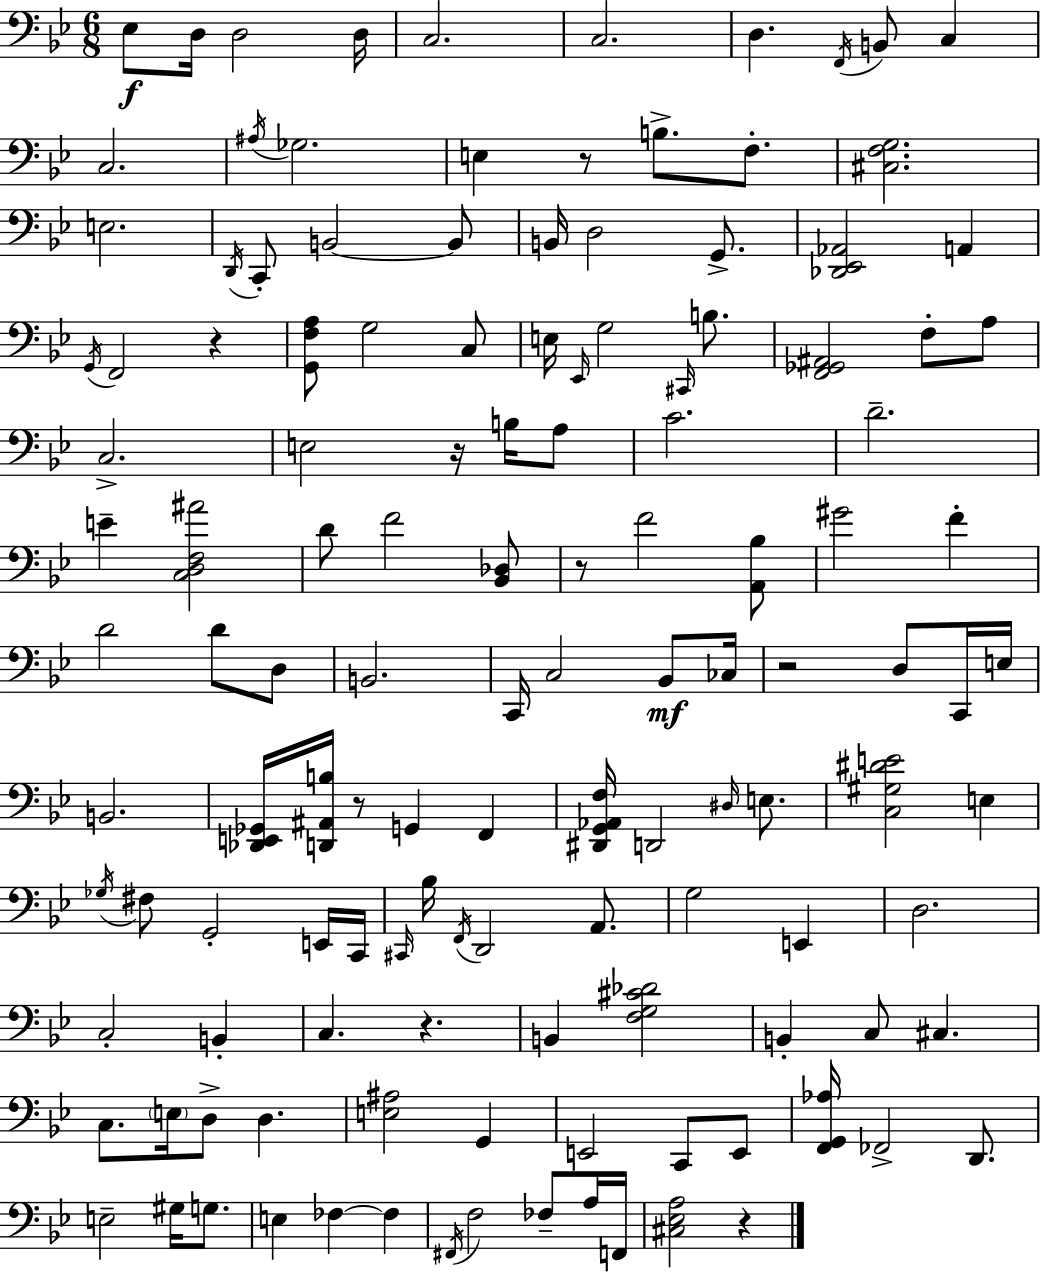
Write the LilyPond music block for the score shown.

{
  \clef bass
  \numericTimeSignature
  \time 6/8
  \key bes \major
  ees8\f d16 d2 d16 | c2. | c2. | d4. \acciaccatura { f,16 } b,8 c4 | \break c2. | \acciaccatura { ais16 } ges2. | e4 r8 b8.-> f8.-. | <cis f g>2. | \break e2. | \acciaccatura { d,16 } c,8-. b,2~ b,8 | b,16 d2 g,8.-> | <des, ees, aes,>2 a,4 | \break \acciaccatura { g,16 } f,2 r4 | <g, f a>8 g2 c8 | e16 \grace { ees,16 } g2 \grace { cis,16 } b8. | <f, ges, ais,>2 f8-. a8 | \break c2.-> | e2 r16 b16 a8 | c'2. | d'2.-- | \break e'4-- <c d f ais'>2 | d'8 f'2 <bes, des>8 | r8 f'2 <a, bes>8 | gis'2 f'4-. | \break d'2 d'8 d8 | b,2. | c,16 c2 bes,8\mf ces16 | r2 d8 c,16 e16 | \break b,2. | <des, e, ges,>16 <d, ais, b>16 r8 g,4 f,4 | <dis, g, aes, f>16 d,2 \grace { dis16 } e8. | <c gis dis' e'>2 e4 | \break \acciaccatura { ges16 } fis8 g,2-. e,16 c,16 | \grace { cis,16 } bes16 \acciaccatura { f,16 } d,2 a,8. | g2 e,4 | d2. | \break c2-. b,4-. | c4. r4. | b,4 <f g cis' des'>2 | b,4-. c8 cis4. | \break c8. \parenthesize e16 d8-> d4. | <e ais>2 g,4 | e,2 c,8 e,8 | <f, g, aes>16 fes,2-> d,8. | \break e2-- gis16 g8. | e4 fes4~ fes4 | \acciaccatura { fis,16 } f2 fes8-- a16 f,16 | <cis ees a>2 r4 | \break \bar "|."
}